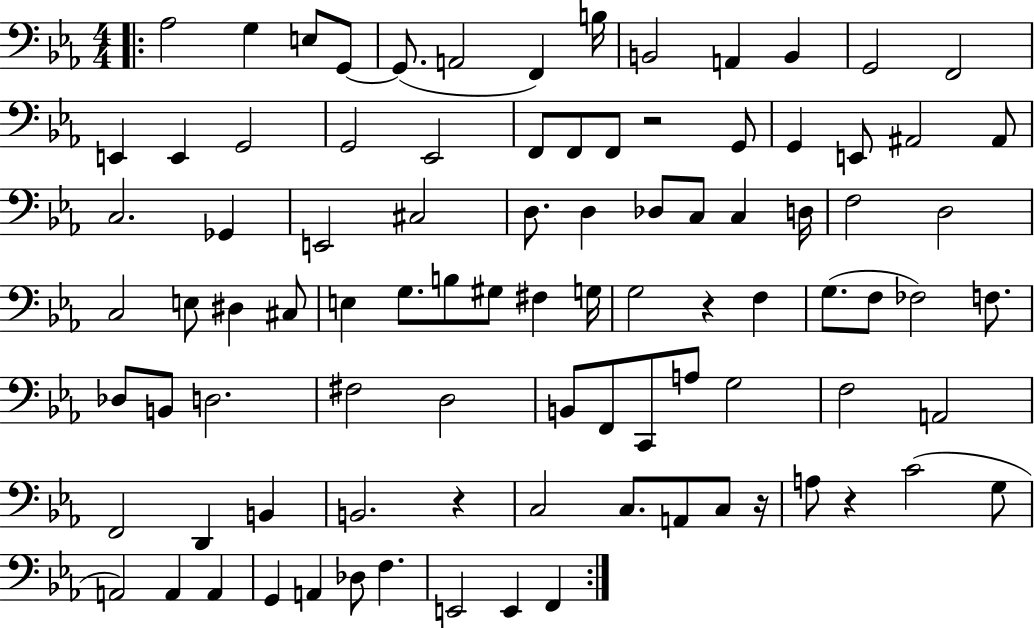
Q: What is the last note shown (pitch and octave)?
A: F2